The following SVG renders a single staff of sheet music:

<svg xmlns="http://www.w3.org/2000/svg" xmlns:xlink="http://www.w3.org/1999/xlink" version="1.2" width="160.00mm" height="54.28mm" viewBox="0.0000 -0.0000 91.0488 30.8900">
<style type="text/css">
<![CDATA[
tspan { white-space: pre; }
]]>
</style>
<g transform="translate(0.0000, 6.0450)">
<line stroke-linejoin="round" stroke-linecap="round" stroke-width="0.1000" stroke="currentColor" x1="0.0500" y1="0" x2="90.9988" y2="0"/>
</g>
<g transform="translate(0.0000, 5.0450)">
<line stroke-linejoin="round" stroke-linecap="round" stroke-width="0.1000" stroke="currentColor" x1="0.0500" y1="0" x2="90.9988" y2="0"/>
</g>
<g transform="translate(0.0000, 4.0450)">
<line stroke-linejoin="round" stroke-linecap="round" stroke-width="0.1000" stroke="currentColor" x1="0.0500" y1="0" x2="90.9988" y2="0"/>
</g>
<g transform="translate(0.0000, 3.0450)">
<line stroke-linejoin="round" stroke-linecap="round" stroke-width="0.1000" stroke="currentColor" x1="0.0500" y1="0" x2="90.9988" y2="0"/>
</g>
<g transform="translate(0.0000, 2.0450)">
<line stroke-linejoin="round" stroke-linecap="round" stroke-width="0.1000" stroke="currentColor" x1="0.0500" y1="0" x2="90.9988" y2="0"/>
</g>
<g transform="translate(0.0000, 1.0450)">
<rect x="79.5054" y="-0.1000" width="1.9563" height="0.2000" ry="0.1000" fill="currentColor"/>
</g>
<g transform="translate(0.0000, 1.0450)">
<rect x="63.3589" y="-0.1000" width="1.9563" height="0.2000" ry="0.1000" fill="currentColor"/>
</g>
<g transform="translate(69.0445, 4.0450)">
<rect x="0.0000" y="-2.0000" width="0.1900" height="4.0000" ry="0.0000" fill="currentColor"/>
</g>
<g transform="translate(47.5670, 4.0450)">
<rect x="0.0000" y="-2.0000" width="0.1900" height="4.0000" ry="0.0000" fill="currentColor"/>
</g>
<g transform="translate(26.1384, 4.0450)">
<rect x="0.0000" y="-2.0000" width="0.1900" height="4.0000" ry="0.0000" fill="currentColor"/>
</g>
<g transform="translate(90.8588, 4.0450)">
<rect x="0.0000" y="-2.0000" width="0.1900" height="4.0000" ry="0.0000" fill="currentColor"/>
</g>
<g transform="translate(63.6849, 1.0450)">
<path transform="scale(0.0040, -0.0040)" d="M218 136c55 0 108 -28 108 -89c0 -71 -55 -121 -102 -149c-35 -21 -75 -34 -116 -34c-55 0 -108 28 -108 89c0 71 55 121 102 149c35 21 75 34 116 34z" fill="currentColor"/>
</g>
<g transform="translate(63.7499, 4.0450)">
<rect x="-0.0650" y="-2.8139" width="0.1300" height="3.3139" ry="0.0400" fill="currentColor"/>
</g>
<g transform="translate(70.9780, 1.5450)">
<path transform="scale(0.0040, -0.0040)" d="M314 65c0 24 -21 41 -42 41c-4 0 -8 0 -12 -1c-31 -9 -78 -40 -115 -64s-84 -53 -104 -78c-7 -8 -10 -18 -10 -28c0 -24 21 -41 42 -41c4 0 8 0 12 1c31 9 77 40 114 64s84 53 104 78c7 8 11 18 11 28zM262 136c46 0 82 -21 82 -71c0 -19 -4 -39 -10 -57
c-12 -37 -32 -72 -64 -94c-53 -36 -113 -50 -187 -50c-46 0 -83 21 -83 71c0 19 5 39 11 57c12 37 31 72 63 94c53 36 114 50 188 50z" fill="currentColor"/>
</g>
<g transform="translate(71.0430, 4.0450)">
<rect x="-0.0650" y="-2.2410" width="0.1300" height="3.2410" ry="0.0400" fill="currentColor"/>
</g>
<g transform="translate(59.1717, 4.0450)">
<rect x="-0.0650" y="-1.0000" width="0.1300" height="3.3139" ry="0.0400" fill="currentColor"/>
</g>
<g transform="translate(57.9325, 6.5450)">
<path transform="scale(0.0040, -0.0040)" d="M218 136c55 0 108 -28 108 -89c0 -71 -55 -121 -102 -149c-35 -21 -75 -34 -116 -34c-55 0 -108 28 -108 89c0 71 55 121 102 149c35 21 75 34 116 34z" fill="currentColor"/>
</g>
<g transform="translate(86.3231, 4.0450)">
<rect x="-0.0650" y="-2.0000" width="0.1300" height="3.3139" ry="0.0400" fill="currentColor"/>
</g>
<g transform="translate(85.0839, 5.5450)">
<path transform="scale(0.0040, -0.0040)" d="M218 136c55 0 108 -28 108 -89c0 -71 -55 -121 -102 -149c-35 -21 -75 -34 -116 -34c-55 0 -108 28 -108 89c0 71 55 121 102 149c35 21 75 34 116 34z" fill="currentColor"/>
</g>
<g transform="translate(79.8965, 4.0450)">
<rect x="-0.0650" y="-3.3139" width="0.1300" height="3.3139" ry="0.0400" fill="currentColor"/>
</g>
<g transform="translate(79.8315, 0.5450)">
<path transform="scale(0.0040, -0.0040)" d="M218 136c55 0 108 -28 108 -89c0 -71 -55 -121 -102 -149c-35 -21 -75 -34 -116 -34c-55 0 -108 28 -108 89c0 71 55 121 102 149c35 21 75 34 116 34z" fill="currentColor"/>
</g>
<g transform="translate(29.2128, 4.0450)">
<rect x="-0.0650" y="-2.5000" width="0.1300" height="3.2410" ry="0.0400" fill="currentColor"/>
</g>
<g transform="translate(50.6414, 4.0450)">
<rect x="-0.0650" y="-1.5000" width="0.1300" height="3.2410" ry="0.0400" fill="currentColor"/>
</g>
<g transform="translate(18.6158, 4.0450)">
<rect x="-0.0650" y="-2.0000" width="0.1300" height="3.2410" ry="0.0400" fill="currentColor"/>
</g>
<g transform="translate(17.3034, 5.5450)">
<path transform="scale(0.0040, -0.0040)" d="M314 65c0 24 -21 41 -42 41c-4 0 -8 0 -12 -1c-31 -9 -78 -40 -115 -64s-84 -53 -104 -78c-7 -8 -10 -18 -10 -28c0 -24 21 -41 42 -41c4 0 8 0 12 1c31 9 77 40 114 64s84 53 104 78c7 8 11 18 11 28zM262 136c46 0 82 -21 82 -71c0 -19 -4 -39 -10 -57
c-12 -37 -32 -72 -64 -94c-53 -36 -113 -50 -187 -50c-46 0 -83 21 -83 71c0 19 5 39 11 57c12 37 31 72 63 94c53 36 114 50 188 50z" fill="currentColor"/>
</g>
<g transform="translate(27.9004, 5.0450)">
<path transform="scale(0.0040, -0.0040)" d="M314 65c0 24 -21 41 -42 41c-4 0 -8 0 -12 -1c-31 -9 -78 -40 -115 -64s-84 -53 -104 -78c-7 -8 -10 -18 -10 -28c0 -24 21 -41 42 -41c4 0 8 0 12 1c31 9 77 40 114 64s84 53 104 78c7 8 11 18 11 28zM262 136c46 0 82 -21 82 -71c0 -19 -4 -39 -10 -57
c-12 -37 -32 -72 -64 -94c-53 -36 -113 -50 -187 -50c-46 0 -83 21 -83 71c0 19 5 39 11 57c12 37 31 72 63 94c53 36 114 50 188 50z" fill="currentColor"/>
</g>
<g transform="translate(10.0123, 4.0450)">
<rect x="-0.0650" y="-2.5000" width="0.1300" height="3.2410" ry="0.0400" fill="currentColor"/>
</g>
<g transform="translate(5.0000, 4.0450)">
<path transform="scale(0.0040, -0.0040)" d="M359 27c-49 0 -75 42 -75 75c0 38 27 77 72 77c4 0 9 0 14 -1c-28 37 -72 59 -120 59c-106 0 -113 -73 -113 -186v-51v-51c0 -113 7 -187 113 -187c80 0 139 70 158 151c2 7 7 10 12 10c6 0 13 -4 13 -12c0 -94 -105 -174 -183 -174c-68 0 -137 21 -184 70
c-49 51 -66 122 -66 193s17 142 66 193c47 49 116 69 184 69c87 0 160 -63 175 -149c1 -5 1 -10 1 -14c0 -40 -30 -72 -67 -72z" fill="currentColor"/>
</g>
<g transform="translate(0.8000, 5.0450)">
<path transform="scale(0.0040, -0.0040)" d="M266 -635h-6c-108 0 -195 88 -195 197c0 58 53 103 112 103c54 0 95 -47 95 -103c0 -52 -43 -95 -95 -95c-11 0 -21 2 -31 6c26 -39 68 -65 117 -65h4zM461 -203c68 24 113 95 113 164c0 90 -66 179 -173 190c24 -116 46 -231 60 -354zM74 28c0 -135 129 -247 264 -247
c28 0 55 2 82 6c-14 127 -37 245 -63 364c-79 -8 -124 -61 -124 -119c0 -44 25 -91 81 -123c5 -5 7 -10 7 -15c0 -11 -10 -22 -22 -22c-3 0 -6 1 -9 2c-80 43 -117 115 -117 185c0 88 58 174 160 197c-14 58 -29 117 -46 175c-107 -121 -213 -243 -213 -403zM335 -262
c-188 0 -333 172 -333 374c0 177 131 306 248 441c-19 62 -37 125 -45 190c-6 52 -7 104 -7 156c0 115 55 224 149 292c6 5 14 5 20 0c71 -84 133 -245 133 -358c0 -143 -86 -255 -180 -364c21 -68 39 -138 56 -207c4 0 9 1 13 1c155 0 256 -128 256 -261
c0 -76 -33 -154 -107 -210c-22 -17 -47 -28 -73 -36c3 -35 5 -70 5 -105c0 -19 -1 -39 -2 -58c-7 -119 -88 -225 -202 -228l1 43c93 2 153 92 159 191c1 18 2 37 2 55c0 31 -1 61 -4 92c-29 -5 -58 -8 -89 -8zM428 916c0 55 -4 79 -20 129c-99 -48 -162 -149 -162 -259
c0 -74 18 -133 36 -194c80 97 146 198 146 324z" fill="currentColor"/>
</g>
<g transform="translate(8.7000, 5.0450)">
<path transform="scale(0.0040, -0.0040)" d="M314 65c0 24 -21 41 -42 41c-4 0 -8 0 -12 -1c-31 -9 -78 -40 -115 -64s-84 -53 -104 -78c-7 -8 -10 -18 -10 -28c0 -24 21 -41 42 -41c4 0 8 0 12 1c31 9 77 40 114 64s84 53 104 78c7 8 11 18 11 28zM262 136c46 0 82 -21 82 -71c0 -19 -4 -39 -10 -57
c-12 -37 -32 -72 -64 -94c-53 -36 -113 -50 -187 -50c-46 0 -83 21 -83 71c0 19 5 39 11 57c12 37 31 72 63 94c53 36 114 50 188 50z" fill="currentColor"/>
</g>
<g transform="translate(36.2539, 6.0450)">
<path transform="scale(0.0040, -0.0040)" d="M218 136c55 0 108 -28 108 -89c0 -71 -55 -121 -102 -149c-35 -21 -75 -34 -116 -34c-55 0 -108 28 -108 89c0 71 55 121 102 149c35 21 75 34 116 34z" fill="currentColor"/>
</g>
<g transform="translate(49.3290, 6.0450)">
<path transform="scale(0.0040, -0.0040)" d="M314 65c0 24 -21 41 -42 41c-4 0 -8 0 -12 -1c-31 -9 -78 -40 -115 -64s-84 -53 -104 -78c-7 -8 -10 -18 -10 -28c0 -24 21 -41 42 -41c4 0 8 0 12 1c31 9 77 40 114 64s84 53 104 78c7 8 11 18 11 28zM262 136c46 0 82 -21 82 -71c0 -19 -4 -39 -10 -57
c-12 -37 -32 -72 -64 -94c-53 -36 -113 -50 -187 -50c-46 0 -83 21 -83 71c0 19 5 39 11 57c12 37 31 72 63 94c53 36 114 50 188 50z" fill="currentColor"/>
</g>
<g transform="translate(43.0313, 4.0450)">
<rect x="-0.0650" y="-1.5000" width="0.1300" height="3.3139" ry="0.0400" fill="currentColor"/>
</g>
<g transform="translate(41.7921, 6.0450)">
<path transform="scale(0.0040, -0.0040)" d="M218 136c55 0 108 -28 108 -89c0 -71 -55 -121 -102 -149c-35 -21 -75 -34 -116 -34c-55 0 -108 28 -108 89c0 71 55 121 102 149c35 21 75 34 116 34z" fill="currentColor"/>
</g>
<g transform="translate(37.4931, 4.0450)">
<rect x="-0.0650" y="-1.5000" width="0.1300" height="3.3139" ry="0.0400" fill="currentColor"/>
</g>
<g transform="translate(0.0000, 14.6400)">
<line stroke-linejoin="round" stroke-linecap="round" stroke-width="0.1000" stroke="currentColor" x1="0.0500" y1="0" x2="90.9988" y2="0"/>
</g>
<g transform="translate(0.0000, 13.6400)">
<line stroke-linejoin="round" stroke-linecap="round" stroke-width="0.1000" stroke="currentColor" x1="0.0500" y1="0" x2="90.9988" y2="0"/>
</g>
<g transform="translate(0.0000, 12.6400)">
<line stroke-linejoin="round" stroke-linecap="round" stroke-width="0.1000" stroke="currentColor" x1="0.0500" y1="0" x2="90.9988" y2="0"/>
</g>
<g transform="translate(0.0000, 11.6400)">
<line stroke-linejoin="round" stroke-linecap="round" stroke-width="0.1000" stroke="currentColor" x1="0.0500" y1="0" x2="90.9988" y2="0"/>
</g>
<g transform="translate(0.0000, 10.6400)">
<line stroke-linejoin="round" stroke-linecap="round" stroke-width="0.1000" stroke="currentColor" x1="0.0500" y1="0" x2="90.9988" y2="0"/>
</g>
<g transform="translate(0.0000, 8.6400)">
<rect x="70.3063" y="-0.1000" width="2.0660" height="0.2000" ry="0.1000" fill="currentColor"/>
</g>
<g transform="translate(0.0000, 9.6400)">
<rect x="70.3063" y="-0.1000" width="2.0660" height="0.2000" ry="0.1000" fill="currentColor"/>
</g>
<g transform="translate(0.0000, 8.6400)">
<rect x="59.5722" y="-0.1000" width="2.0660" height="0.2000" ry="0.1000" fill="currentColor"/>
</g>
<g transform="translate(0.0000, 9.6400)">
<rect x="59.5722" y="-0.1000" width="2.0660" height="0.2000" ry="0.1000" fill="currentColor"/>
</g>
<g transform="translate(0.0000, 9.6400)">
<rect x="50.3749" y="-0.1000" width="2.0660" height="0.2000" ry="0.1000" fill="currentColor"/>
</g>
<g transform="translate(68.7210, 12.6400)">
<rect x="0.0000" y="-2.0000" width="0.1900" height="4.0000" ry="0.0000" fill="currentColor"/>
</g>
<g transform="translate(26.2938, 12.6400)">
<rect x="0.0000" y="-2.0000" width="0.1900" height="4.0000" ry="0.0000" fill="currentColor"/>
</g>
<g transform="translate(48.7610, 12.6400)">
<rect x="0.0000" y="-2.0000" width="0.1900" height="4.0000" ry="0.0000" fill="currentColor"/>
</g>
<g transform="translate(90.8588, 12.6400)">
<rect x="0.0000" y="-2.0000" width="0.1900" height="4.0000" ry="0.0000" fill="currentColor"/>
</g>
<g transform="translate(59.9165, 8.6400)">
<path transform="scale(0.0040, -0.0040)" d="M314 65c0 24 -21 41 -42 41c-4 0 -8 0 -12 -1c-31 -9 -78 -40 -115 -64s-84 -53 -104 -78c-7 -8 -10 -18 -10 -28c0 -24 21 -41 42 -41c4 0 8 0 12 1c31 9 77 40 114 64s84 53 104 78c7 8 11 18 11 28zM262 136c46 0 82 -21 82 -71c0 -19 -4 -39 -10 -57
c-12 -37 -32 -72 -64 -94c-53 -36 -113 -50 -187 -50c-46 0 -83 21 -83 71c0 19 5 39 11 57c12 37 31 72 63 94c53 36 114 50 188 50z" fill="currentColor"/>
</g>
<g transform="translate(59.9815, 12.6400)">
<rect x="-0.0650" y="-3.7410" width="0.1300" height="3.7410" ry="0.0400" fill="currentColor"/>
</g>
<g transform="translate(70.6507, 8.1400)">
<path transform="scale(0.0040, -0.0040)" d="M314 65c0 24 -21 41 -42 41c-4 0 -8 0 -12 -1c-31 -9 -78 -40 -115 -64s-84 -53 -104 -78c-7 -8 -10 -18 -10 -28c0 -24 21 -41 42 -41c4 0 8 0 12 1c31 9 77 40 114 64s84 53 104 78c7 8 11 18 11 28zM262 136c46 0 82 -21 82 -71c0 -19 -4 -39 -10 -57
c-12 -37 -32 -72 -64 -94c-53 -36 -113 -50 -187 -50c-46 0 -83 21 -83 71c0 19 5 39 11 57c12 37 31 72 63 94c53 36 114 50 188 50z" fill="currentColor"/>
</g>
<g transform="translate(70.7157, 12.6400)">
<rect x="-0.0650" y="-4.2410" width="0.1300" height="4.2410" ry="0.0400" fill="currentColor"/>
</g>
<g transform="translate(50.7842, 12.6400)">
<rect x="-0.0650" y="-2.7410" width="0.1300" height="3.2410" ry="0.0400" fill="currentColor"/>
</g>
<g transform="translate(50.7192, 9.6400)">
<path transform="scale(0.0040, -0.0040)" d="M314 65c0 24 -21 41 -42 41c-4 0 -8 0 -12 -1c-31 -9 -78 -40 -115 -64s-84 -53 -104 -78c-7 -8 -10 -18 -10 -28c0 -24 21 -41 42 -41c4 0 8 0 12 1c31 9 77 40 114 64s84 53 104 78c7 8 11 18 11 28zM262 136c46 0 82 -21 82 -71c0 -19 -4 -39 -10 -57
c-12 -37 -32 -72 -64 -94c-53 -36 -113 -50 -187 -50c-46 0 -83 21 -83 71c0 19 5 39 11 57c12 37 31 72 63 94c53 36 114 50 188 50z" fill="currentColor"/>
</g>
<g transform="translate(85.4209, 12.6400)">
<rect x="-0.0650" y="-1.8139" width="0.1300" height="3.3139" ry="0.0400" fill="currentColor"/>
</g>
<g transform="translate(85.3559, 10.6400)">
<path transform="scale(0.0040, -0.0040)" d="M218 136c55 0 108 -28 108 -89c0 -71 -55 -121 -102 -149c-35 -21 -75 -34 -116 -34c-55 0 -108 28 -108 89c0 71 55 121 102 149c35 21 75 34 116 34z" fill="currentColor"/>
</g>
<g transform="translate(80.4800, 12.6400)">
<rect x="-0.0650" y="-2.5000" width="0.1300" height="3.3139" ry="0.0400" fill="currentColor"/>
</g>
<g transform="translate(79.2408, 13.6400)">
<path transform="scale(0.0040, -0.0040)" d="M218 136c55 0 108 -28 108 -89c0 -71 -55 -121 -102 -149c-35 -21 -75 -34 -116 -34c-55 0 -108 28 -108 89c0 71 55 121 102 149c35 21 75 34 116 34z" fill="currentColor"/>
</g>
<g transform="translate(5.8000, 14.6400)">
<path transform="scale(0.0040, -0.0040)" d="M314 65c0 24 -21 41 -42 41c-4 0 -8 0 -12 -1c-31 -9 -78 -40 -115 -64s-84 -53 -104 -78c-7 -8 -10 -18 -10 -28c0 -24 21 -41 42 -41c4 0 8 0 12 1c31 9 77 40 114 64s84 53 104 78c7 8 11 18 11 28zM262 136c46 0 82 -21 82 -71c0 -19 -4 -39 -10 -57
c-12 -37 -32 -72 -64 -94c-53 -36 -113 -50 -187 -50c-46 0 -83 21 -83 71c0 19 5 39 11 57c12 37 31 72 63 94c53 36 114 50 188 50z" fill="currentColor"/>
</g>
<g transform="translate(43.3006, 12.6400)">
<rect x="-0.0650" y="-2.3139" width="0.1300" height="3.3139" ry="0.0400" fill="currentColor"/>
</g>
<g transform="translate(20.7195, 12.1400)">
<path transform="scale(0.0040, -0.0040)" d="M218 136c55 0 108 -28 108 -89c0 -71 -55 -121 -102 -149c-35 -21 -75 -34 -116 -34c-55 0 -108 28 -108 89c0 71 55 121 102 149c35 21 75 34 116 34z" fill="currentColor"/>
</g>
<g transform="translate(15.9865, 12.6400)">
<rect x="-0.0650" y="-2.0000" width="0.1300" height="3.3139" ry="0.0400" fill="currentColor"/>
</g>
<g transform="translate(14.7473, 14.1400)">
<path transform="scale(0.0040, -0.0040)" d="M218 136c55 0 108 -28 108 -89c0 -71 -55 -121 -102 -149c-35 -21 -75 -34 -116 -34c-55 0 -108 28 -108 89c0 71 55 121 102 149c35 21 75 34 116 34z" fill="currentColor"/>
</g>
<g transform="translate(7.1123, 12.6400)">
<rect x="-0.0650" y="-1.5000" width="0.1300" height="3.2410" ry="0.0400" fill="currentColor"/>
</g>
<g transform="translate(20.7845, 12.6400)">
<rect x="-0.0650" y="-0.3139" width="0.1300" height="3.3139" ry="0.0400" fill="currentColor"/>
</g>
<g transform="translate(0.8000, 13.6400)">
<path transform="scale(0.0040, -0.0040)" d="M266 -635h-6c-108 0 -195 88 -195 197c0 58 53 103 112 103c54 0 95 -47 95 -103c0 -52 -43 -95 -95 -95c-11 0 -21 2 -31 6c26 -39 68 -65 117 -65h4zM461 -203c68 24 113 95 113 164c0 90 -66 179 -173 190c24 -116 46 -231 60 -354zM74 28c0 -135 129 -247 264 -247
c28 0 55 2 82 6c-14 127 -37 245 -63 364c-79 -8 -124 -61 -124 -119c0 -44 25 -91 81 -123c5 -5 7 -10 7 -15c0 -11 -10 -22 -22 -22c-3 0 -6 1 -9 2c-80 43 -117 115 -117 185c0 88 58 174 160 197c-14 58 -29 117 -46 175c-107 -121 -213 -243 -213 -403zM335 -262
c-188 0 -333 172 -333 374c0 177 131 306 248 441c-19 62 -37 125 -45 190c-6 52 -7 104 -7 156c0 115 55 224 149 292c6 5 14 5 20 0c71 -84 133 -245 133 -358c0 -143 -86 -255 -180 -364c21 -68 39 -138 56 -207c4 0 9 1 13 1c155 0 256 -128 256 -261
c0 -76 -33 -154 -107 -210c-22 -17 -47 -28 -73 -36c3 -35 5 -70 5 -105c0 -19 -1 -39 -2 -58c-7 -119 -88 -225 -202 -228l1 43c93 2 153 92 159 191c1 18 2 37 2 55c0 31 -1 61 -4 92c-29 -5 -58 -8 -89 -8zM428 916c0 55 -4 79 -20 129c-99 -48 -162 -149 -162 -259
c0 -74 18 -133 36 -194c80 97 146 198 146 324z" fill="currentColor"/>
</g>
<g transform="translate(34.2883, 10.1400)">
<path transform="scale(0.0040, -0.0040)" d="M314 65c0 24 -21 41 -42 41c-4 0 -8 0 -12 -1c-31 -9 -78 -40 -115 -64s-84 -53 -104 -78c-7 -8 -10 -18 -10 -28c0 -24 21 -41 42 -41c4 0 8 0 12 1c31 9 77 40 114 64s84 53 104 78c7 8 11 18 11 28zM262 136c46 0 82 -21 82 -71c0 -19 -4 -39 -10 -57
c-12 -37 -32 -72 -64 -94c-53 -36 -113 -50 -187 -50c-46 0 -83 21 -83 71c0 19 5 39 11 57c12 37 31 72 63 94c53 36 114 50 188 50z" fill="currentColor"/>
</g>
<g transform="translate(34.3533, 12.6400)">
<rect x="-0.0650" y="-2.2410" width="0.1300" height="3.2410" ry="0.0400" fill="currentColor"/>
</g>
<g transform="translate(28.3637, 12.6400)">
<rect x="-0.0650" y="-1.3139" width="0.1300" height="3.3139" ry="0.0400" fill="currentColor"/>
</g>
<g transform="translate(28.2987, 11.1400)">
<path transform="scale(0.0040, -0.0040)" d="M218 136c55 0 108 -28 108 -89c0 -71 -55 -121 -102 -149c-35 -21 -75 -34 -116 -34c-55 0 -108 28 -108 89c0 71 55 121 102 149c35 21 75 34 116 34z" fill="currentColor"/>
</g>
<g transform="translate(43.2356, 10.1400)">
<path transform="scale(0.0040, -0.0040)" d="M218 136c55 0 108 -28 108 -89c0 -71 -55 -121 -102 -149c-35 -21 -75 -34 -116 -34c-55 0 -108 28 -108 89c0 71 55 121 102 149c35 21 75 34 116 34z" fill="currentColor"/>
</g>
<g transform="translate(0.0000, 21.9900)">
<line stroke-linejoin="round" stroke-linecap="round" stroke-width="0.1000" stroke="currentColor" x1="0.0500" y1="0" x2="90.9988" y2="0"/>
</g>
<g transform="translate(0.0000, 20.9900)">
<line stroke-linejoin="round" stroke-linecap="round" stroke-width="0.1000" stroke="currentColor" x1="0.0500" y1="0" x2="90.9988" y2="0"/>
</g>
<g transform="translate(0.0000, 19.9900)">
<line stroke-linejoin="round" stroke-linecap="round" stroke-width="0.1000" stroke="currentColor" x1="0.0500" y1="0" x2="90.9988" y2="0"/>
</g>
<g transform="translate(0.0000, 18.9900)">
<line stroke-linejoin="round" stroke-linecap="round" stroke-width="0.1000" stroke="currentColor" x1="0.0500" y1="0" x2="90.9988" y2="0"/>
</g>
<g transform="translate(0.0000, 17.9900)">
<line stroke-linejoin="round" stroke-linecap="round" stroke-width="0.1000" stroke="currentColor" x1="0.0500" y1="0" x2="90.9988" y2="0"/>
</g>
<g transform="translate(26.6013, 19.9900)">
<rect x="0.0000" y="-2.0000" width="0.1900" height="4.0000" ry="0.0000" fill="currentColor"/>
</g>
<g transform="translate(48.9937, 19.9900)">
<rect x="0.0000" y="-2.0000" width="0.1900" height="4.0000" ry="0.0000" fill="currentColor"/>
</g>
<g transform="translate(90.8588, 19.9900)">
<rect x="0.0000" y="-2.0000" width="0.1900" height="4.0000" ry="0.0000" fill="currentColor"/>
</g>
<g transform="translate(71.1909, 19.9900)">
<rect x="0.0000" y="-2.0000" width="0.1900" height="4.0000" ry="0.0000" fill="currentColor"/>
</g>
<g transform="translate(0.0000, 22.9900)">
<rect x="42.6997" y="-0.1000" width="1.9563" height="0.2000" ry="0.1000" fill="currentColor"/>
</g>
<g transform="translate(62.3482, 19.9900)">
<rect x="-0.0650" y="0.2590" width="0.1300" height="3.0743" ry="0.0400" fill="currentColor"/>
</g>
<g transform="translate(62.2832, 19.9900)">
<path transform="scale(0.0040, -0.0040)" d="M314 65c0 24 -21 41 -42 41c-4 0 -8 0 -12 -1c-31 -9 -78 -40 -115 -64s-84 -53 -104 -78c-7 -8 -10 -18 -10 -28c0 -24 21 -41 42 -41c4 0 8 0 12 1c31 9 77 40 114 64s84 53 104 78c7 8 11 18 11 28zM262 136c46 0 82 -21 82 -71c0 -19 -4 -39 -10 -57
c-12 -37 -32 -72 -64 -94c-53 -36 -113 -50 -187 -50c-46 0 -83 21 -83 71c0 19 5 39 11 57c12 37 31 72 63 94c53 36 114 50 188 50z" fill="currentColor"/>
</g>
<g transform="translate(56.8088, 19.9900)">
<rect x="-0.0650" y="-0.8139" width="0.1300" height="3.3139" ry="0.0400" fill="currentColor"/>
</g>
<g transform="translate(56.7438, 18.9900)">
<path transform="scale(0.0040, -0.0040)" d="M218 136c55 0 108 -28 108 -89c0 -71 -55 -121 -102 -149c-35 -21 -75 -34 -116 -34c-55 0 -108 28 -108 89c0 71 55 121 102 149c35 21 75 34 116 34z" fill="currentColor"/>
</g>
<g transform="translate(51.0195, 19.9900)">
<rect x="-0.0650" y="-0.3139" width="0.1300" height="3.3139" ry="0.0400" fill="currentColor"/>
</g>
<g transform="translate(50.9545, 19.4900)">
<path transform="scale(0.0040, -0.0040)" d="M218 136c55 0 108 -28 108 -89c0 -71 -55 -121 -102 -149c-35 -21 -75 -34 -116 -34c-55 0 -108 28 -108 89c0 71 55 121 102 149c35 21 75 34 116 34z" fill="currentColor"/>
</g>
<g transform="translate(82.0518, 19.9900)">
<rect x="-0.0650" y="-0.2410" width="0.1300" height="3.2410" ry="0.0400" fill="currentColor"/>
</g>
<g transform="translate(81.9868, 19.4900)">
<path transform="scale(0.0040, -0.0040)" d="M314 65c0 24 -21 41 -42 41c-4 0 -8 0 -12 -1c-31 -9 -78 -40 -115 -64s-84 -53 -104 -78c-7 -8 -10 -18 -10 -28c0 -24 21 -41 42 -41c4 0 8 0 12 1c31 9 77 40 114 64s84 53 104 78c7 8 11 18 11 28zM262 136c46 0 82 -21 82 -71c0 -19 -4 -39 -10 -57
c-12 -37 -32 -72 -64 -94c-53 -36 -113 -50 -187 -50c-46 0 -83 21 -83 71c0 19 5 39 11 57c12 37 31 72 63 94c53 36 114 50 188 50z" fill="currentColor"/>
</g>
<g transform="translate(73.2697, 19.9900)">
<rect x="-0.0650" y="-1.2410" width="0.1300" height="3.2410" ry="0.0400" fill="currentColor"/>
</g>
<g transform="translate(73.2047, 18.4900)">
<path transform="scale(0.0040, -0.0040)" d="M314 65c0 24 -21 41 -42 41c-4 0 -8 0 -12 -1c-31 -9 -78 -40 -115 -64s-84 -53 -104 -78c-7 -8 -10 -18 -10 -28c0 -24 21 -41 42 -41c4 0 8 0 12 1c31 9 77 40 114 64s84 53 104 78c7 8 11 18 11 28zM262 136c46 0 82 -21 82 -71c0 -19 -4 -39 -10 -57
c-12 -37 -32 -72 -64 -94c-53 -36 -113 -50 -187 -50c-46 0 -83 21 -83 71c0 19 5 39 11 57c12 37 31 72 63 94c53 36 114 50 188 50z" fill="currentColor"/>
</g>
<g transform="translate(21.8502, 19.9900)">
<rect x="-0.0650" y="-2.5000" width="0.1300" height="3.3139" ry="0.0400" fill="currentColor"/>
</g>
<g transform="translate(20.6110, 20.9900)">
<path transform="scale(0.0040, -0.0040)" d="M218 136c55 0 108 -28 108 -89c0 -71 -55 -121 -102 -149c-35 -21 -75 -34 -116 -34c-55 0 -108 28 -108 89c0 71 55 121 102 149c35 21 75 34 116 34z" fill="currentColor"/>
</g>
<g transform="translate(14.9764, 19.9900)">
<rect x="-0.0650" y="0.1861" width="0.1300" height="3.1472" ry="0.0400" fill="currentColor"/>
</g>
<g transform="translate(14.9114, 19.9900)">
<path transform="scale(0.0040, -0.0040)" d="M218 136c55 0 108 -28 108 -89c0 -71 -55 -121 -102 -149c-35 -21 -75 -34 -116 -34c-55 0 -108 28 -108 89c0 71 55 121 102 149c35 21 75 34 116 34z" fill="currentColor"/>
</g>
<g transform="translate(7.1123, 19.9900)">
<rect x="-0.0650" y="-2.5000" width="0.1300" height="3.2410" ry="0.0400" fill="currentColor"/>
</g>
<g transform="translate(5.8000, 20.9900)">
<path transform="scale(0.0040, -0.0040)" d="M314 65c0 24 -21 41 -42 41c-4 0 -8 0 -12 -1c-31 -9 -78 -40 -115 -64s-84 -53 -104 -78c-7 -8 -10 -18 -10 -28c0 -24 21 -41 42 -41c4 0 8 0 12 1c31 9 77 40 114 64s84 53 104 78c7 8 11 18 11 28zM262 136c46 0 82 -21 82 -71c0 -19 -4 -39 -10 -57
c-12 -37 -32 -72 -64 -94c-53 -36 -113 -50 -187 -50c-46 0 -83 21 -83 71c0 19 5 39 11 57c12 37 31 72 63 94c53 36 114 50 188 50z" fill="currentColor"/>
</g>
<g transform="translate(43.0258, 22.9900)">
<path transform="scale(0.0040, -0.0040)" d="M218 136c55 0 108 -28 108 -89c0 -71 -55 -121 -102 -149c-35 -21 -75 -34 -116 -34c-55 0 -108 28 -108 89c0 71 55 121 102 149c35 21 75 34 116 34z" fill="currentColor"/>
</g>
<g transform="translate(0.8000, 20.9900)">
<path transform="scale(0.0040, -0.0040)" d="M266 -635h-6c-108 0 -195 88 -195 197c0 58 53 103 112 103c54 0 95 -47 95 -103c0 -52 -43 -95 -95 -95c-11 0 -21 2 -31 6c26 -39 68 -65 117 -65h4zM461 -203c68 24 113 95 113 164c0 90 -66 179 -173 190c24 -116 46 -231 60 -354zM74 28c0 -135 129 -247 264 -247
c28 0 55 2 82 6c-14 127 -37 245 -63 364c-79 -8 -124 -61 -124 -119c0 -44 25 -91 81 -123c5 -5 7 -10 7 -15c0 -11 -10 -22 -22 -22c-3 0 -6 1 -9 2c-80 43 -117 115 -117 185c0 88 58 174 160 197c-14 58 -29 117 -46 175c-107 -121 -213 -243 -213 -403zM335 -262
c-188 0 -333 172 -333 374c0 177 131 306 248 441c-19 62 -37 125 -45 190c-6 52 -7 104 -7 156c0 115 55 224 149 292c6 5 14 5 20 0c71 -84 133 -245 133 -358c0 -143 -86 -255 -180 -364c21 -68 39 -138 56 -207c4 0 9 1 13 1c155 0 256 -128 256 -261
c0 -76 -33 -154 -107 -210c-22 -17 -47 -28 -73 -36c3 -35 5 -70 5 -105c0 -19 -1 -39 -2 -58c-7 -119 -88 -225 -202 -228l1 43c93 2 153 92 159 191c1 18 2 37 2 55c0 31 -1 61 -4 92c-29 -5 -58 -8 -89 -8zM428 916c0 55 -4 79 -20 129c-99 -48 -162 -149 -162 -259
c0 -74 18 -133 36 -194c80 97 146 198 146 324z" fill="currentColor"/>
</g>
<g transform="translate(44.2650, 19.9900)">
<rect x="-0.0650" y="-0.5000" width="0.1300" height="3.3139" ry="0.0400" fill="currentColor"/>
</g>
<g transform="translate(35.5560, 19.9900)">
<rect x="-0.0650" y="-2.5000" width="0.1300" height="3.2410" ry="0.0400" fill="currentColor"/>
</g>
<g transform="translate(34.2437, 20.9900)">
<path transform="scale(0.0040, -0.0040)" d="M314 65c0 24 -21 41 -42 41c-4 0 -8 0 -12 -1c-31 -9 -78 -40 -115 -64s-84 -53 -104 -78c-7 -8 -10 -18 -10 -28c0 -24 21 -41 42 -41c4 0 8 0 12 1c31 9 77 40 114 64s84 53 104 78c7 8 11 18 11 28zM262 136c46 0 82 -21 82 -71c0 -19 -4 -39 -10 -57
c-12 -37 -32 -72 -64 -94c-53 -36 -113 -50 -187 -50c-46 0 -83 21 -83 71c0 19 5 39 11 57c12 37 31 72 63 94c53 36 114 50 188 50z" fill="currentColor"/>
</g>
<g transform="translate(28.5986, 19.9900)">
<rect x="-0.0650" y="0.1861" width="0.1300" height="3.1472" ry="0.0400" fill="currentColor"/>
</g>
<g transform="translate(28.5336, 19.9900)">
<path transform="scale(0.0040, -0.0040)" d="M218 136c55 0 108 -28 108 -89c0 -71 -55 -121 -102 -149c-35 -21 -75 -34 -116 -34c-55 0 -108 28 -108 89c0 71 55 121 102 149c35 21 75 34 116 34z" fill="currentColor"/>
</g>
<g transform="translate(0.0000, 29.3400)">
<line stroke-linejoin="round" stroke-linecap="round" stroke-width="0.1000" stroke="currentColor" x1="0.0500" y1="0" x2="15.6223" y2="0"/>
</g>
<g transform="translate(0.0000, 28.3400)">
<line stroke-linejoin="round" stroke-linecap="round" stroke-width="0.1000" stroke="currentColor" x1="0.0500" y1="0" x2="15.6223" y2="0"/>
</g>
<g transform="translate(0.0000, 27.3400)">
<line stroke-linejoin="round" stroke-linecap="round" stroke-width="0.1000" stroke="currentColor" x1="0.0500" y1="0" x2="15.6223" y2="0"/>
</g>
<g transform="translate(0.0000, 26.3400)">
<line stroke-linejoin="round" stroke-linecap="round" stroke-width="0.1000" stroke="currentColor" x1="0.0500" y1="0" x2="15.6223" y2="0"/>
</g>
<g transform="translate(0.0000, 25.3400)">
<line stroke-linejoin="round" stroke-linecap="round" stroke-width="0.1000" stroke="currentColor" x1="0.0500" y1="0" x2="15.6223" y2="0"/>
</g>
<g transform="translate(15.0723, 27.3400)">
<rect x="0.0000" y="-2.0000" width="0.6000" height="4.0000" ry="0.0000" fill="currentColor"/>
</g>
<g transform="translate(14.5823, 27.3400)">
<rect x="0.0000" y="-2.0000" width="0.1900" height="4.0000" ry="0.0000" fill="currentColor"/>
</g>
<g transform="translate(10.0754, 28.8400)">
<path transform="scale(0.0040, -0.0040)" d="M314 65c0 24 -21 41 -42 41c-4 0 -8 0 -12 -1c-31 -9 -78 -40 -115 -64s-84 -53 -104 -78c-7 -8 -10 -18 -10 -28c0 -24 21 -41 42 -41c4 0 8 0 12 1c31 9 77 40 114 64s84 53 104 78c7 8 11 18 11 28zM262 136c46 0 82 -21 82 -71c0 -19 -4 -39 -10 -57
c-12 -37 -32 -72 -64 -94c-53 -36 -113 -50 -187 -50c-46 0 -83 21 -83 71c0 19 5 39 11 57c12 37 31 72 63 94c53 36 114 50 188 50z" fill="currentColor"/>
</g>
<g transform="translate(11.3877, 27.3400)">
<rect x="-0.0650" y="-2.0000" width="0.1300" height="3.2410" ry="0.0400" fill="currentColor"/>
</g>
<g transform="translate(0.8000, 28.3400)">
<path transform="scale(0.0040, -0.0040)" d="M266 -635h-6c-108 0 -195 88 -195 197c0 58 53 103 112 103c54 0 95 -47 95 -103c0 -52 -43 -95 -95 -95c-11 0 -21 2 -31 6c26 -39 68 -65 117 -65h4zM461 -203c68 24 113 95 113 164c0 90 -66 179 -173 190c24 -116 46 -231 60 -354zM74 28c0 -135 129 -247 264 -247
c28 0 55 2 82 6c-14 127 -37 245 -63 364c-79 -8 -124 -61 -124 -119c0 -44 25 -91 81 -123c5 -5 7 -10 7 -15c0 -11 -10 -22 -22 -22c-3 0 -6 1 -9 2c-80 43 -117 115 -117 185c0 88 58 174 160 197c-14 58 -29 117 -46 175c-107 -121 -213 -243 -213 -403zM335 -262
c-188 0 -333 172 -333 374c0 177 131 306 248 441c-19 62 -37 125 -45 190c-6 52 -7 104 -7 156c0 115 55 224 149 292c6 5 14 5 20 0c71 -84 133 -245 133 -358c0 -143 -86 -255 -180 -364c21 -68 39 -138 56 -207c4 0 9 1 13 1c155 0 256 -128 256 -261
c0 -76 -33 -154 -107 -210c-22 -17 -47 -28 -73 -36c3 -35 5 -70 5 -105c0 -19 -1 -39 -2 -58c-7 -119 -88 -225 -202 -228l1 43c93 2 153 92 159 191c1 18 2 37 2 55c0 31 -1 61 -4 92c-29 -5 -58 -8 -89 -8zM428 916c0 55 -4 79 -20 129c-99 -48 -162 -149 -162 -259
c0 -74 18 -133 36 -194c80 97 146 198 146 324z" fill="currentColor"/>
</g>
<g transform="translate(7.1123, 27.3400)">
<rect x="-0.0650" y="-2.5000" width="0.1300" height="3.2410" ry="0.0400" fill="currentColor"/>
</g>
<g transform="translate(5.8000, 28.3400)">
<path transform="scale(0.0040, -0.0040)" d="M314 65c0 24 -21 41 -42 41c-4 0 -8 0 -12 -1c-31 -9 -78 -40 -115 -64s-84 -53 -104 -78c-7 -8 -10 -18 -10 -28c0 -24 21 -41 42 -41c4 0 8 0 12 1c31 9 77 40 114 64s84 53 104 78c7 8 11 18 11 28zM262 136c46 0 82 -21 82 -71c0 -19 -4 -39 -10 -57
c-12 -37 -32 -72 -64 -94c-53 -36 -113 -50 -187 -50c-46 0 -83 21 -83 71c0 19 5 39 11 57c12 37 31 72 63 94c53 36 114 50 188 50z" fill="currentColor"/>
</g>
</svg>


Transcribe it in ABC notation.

X:1
T:
M:C
L:1/8
K:C
G4 F4 | G4 E2 E2 | E4 D2 a2 | g4 b2 F2 |
E4 F2 c2 | e2 g4 g2 | a4 c'4 | d'4 G2 f2 |
G4 B2 G2 | B2 G4 C2 | c2 d2 B4 | e4 c4 |
G4 F4 |]